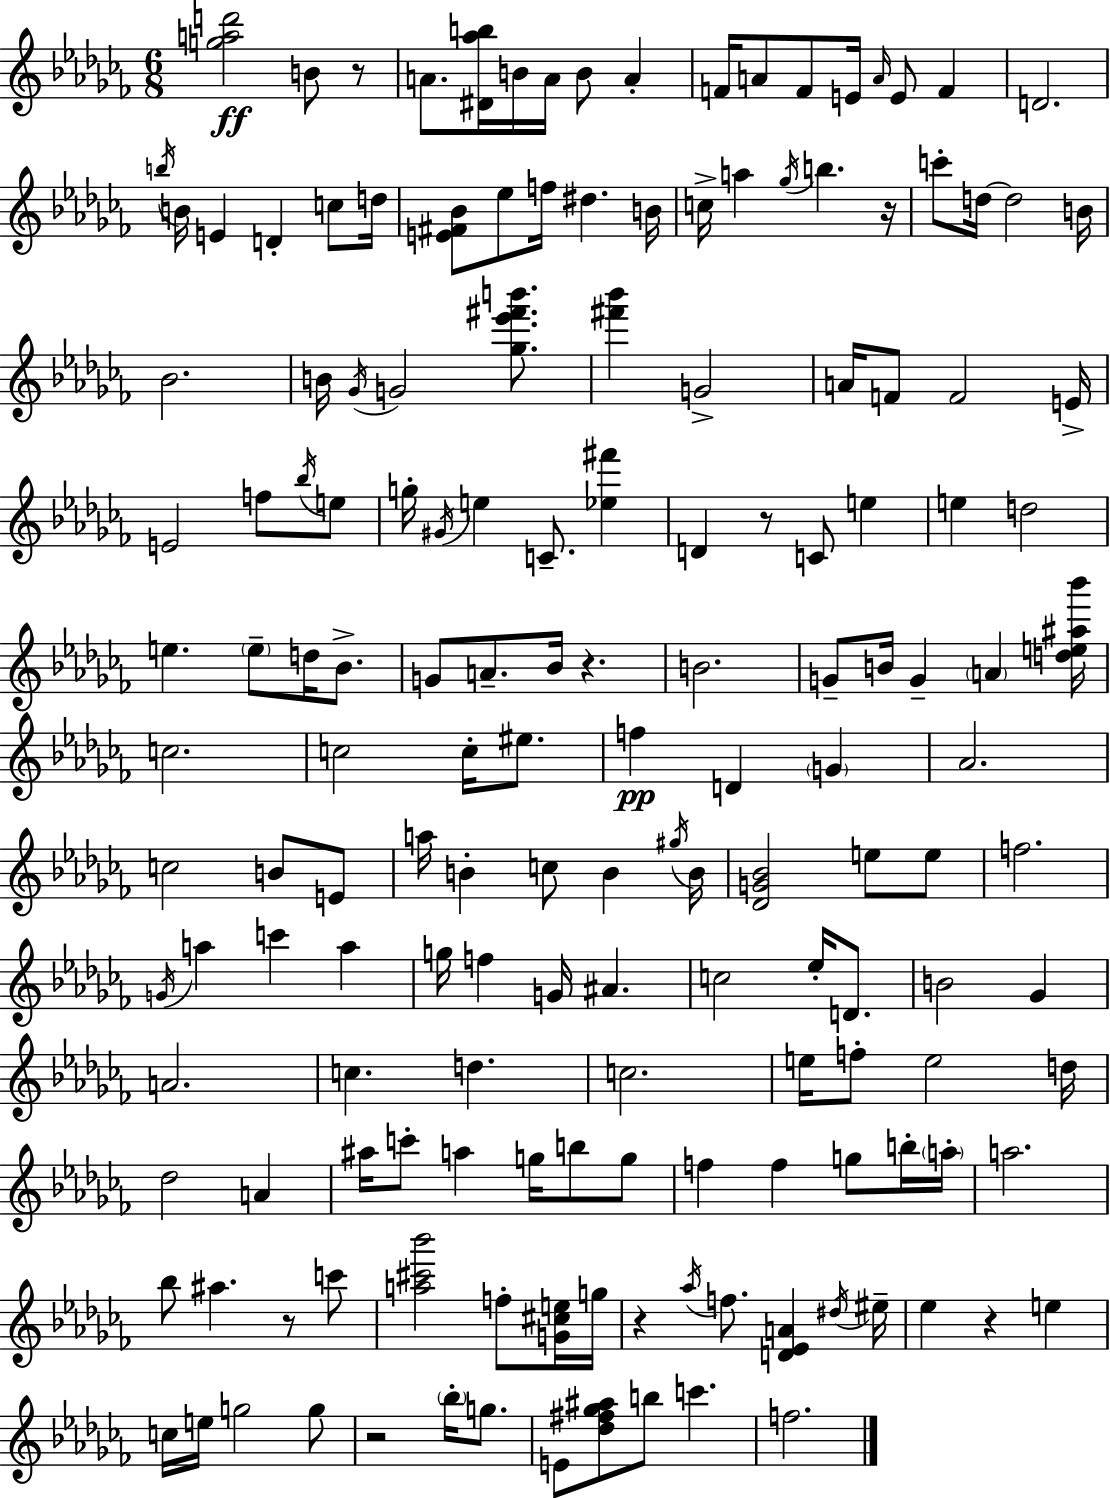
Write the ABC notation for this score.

X:1
T:
M:6/8
L:1/8
K:Abm
!ff![=g=a=d']4 =B z | =A3/2 [^D_a=b]/2 =B/2 =A/2 =B .=A2 | =F/2 =A =F =E/2 {=A/2} =E =F2 | =D6 |
{/=b/2} =B/2 =E2 .=D2 =c =d/2 | [=E^FB] _e =f/2 ^d3 =B/2 | !accent!=c/2 =a2 {/g/2} =b3 z/2 | .=c' =d/2- =d4 =B/2 |
B6 | =B/2 {/G/2} =G4 [_ge'^f'=b']3/2 | [^f'b']2 !accent!=G4 | =A/2 =F =F4 !accent!=E/2 |
=E4 =f {/b/2} =e | .=g/2 {/^G/2} =e2 !tenuto!=C3/2 [_e^f']2 | =D2 z =C =e2 | =e2 =d4 |
=e3 !tenuto!=e =d/2 !accent!B3/2 | =G !tenuto!=A3/2 B/2 z3 | =B6 | !tenuto!=G =B/2 !tenuto!=G2 =A2 [=d=e^a_b']/2 |
=c6 | =c4 .=c/2 ^e3/2 | !pp!=f2 =D2 =G2 | A6 |
=c4 =B =E | =a/2 .=B2 =c =B2 {/^g/2} =B/2 | [D=GB]4 =e =e | =f6 |
{/=G/2} =a2 =c'2 =a2 | =g/2 =f2 =G/2 ^A3 | =c4 .e/2 =D3/2 | =B4 G2 |
=A6 | =c3 =d3 | =c6 | =e/2 .=f =e4 =d/2 |
d4 =A2 | ^a/2 .=c' =a2 =g/2 =b =g | =f2 =f2 =g .=b/2 .=a/2 | =a6 |
b ^a3 z =c' | [=a^c'b']4 .=f [=G^c=e]/2 =g/2 | z2 {/a/2} =f3/2 [=DE=A]2 {/^d/2} !tenuto!^e/2 | e2 z2 =e2 |
=c/2 =e/2 =g4 =g | z4 .b/2 =g3/2 | =E [d^fg^a] =b =c'3 | =f6 |]